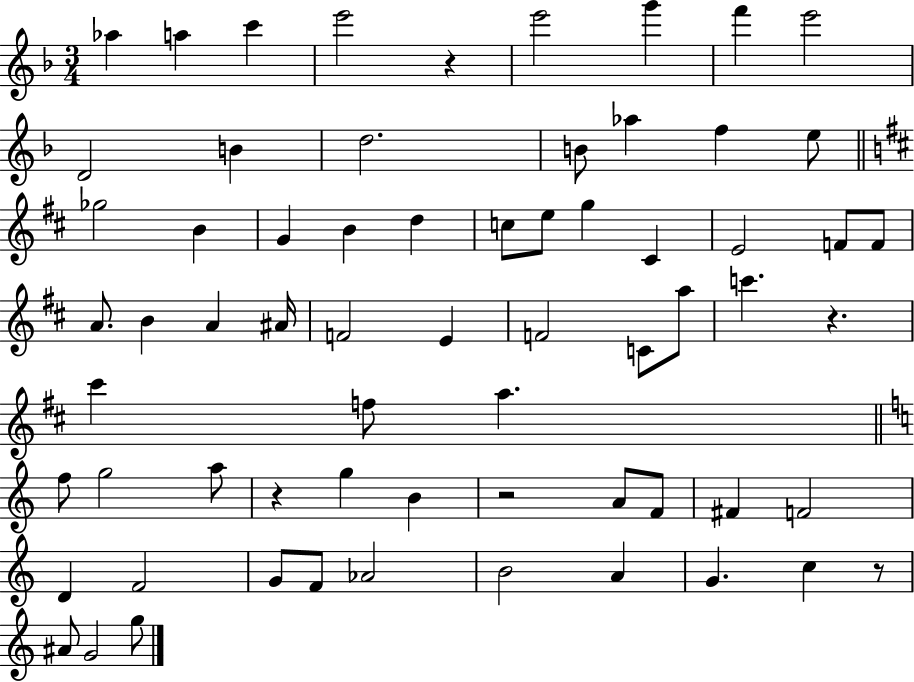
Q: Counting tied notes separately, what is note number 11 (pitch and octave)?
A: D5